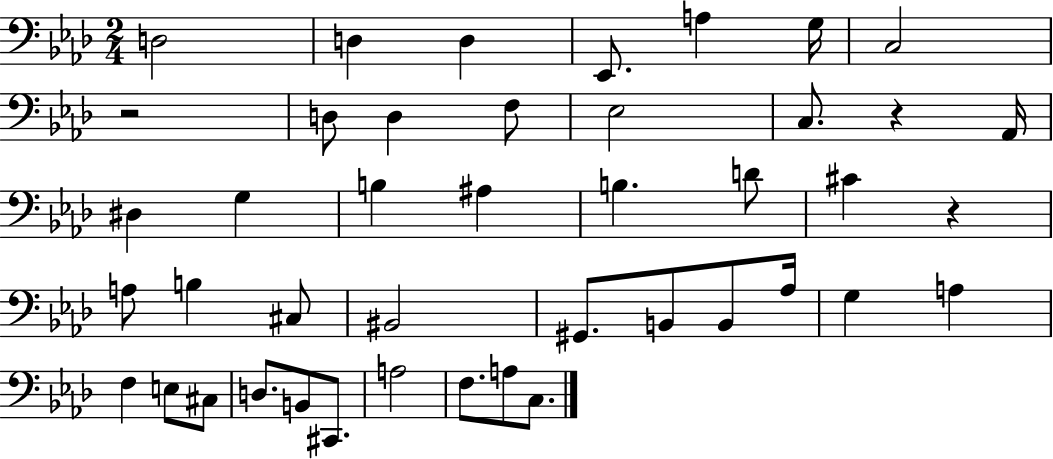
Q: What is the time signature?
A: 2/4